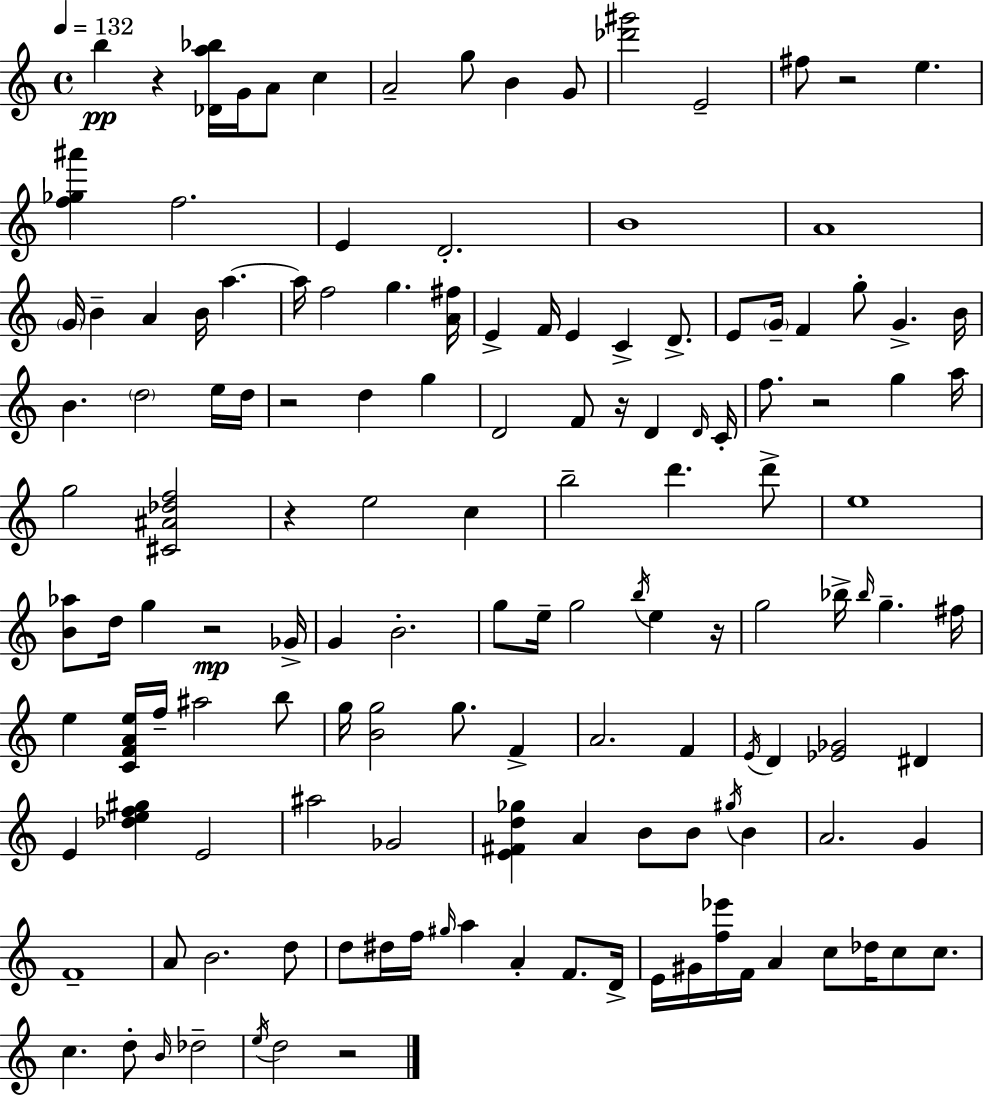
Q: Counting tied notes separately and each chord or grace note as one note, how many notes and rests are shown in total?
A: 141